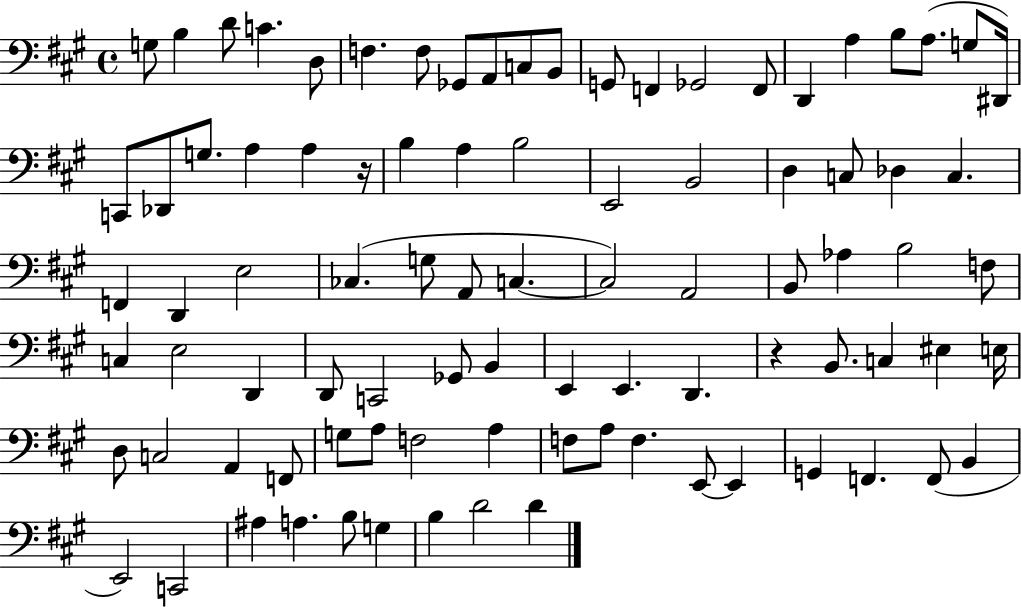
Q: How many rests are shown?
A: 2